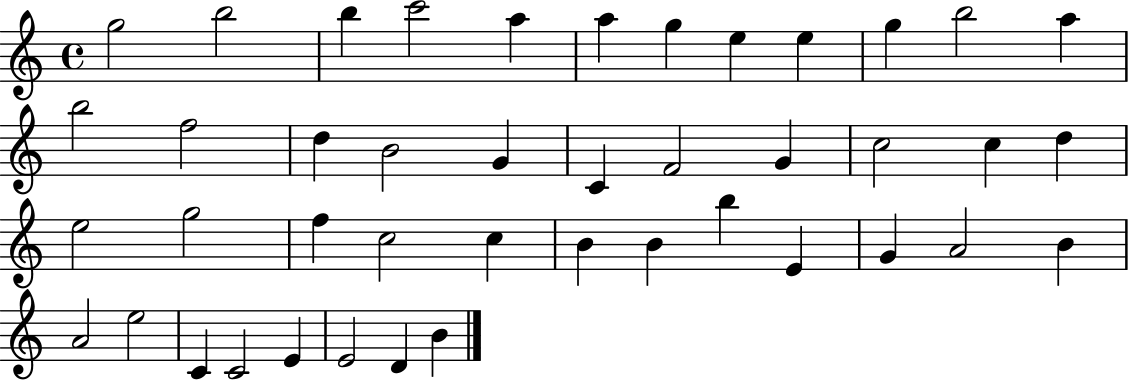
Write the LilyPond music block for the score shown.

{
  \clef treble
  \time 4/4
  \defaultTimeSignature
  \key c \major
  g''2 b''2 | b''4 c'''2 a''4 | a''4 g''4 e''4 e''4 | g''4 b''2 a''4 | \break b''2 f''2 | d''4 b'2 g'4 | c'4 f'2 g'4 | c''2 c''4 d''4 | \break e''2 g''2 | f''4 c''2 c''4 | b'4 b'4 b''4 e'4 | g'4 a'2 b'4 | \break a'2 e''2 | c'4 c'2 e'4 | e'2 d'4 b'4 | \bar "|."
}